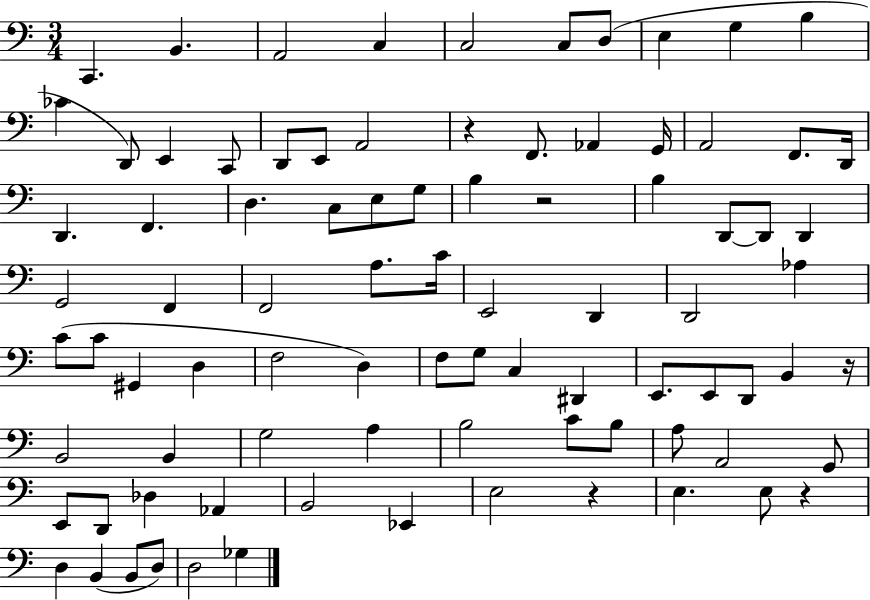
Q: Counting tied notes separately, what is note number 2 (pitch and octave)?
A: B2